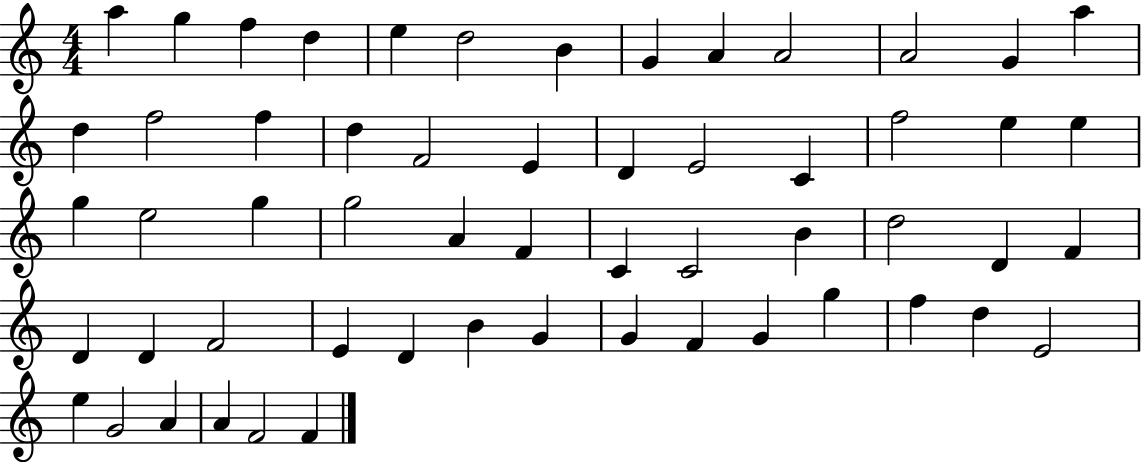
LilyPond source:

{
  \clef treble
  \numericTimeSignature
  \time 4/4
  \key c \major
  a''4 g''4 f''4 d''4 | e''4 d''2 b'4 | g'4 a'4 a'2 | a'2 g'4 a''4 | \break d''4 f''2 f''4 | d''4 f'2 e'4 | d'4 e'2 c'4 | f''2 e''4 e''4 | \break g''4 e''2 g''4 | g''2 a'4 f'4 | c'4 c'2 b'4 | d''2 d'4 f'4 | \break d'4 d'4 f'2 | e'4 d'4 b'4 g'4 | g'4 f'4 g'4 g''4 | f''4 d''4 e'2 | \break e''4 g'2 a'4 | a'4 f'2 f'4 | \bar "|."
}